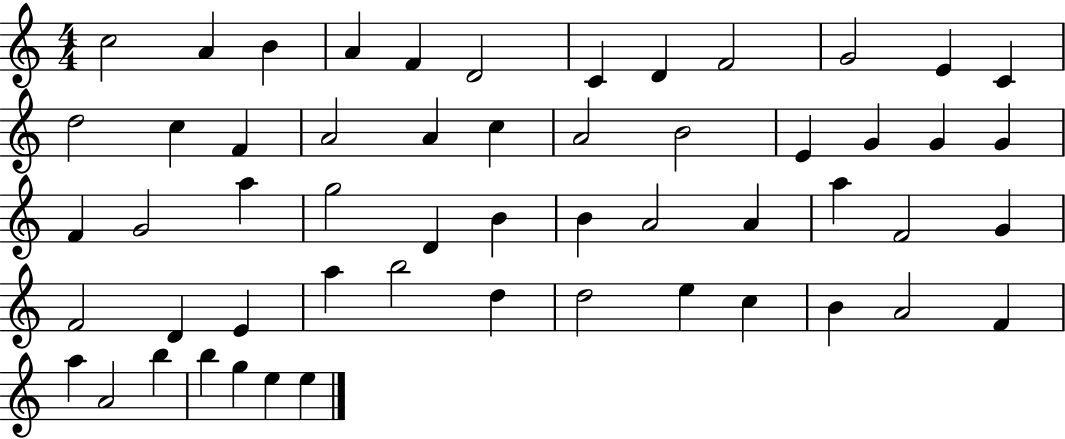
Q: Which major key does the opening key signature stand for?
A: C major